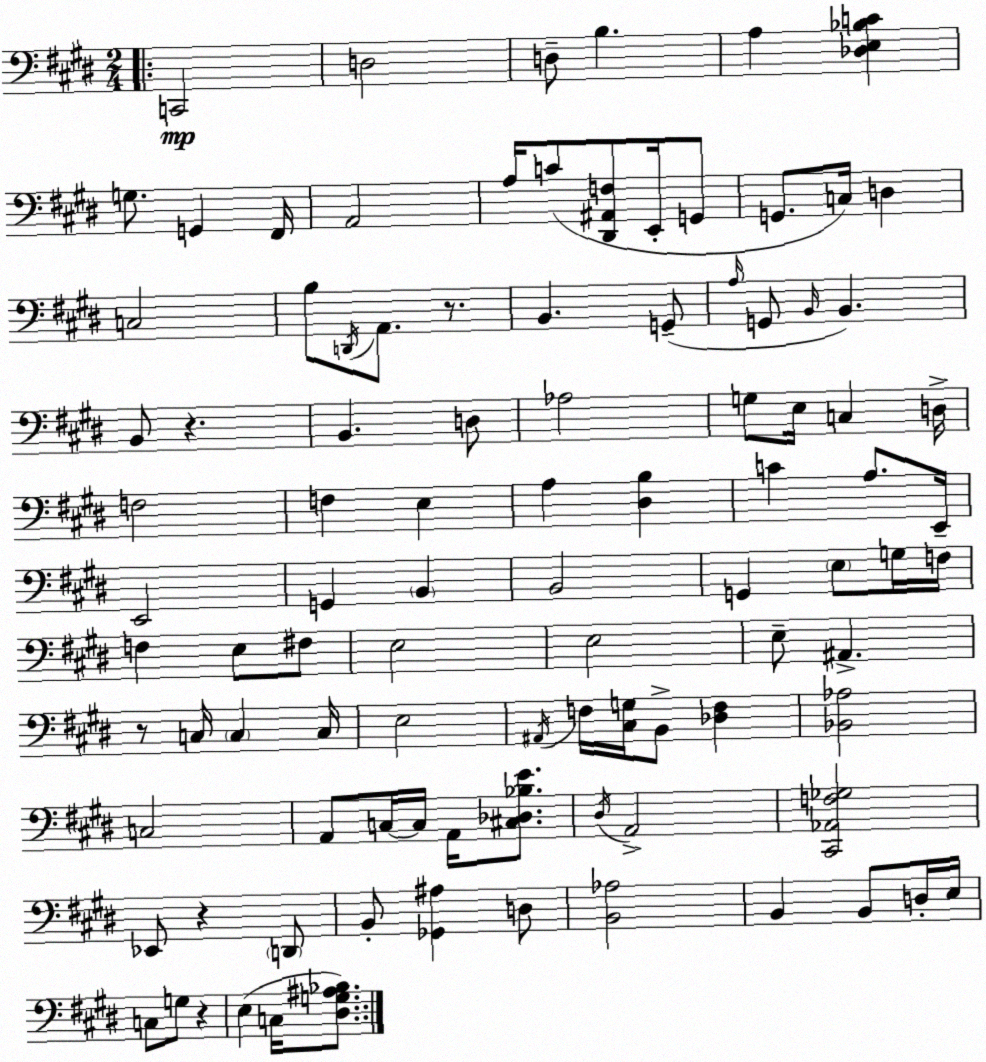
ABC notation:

X:1
T:
M:2/4
L:1/8
K:E clef=bass
|: !mp!=C,,4 | =D,4 | !tenuto!=D, B,3 | A,2 [_D,E,_B,=C]2 |
=G,3/2 =G,,2 F,,/2 | A,,4 | A,/2 (=C [D,,^A,,=F,] .E,,/2 =G,, | =G,,3/2 =C,/2) =D,2 |
=C,4 | B, {/=D,,/2} A,,3/2 z3/2 | B,,3 (!tenuto!=G,, | {A,/2} =G,, {B,,/2} B,,3) |
B,, z3 | B,,3 =D, | _A,4 | =G, E,/2 =C,2 !accent!=D,/2 |
=F,4 | =F,2 E,2 | A,2 [D,B,]2 | =C2 A,3/2 !tenuto!E,,/2 |
E,,4 | =G,,2 B,,2 | B,,4 | =G,,2 E, =G,/2 =F,/2 |
=F,2 E, ^F, | E,4 | E,4 | !tenuto!E, !accent!^A,,3 |
z =C,/2 =C,2 =C,/2 | E,4 | {/^A,,/2} =F,/2 [C,=G,]/2 !accent!B,, [_D,=F,]2 | [_B,,_A,]4 |
=C,4 | A,, =C,/2- =C,/2 A,,/2 [^C,_D,_B,E]3/2 | {/D,/2} !accent!A,,4 | [C,,_A,,=F,_G,]4 |
_E,, z2 =D,, | .B,, [_G,,^A,]2 =D, | [B,,_A,]4 | B,,2 B,, .=D,/2 E,/2 |
=C, =G, z2 | (E,2 =C,/2 [D,=G,^A,_B,]3/2) :|